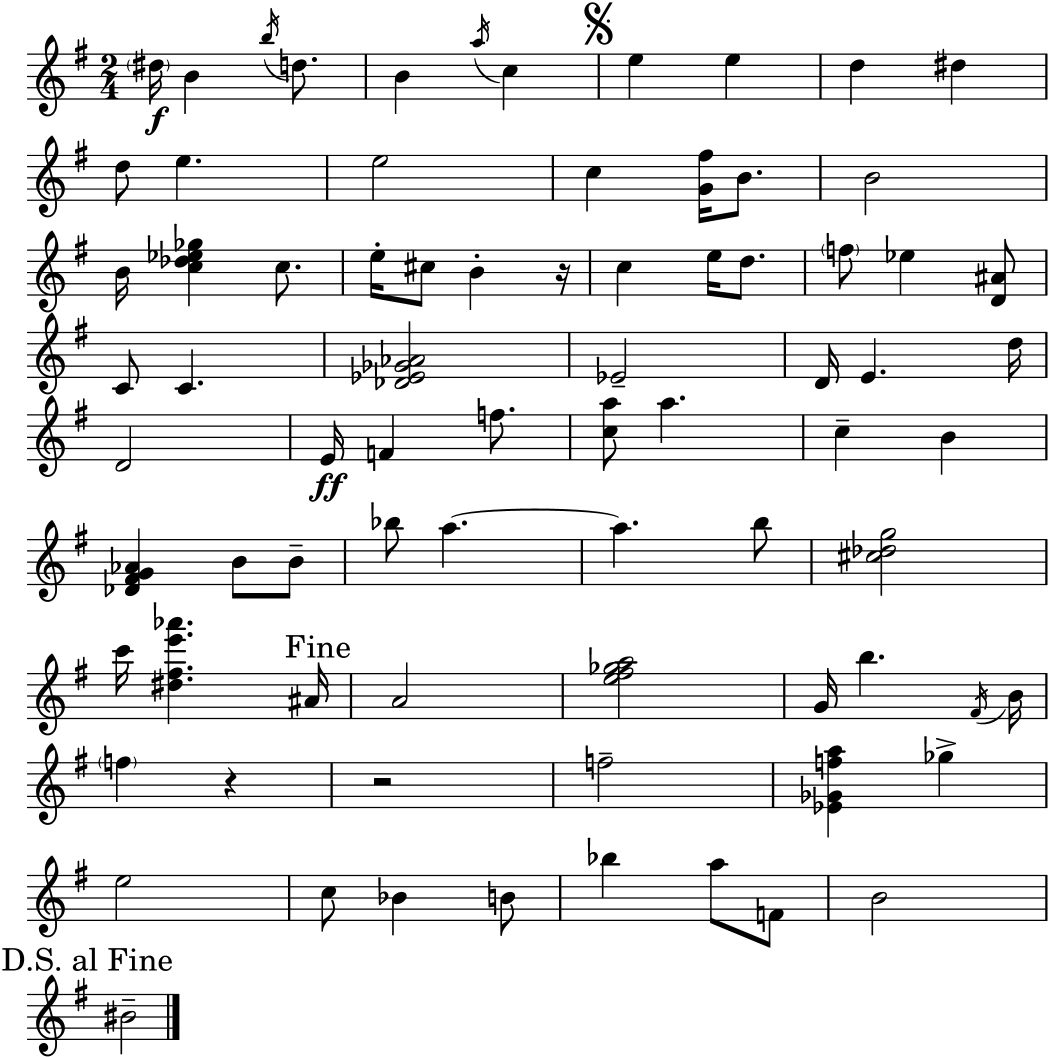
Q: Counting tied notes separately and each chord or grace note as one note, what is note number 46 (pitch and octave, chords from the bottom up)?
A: [Db4,F#4,G4,Ab4]